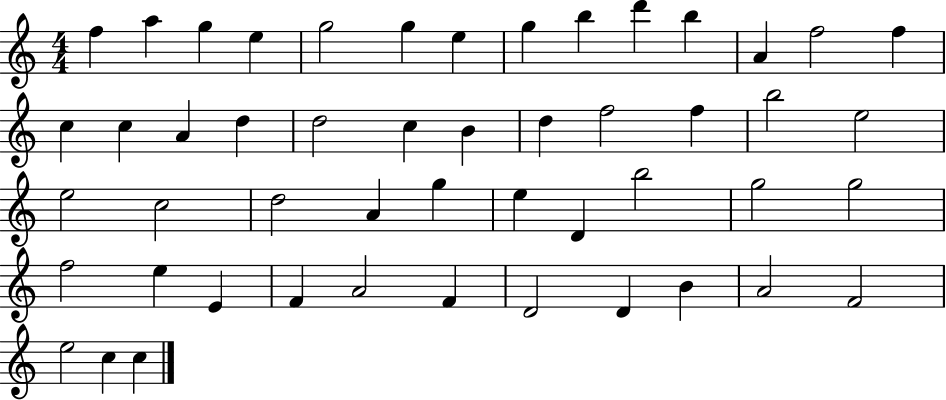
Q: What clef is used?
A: treble